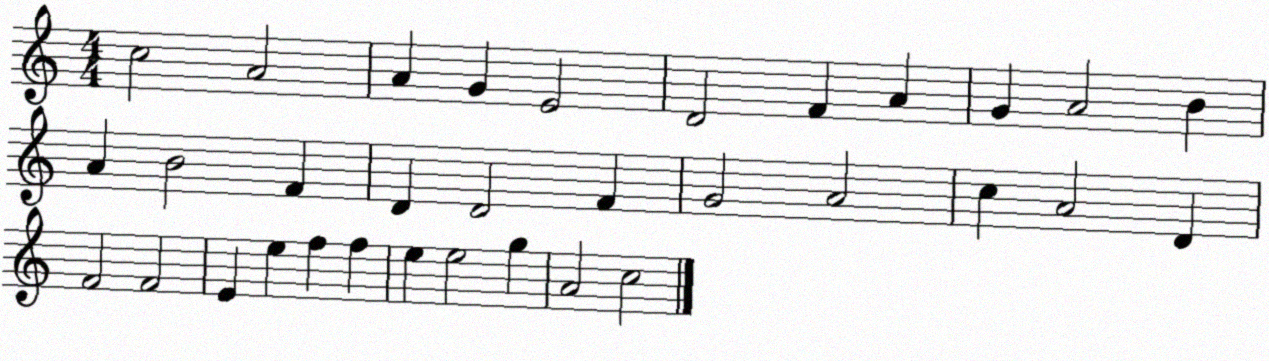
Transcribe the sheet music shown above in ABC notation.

X:1
T:
M:4/4
L:1/8
K:C
c4 A4 | A2 G2 E4 | D4 F2 A2 | G2 A4 B2 |
A2 B4 F2 | D2 D4 F2 | G4 A4 | c2 A4 D2 |
F4 F4 | E2 e2 f2 f2 | e2 e4 g2 | A4 c4 |]